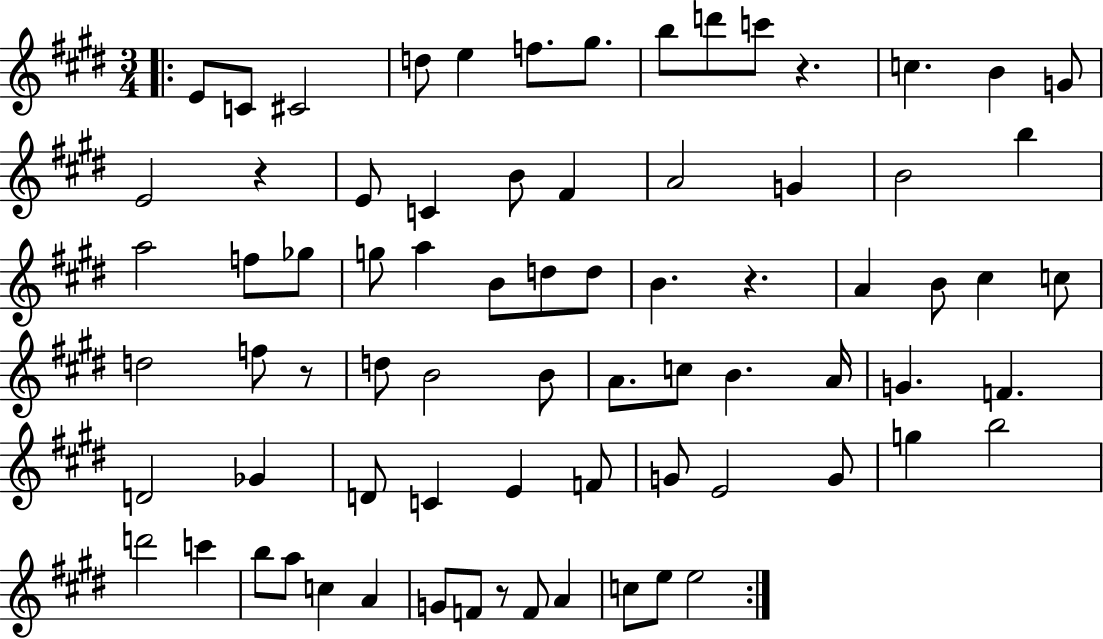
{
  \clef treble
  \numericTimeSignature
  \time 3/4
  \key e \major
  \repeat volta 2 { \bar ".|:" e'8 c'8 cis'2 | d''8 e''4 f''8. gis''8. | b''8 d'''8 c'''8 r4. | c''4. b'4 g'8 | \break e'2 r4 | e'8 c'4 b'8 fis'4 | a'2 g'4 | b'2 b''4 | \break a''2 f''8 ges''8 | g''8 a''4 b'8 d''8 d''8 | b'4. r4. | a'4 b'8 cis''4 c''8 | \break d''2 f''8 r8 | d''8 b'2 b'8 | a'8. c''8 b'4. a'16 | g'4. f'4. | \break d'2 ges'4 | d'8 c'4 e'4 f'8 | g'8 e'2 g'8 | g''4 b''2 | \break d'''2 c'''4 | b''8 a''8 c''4 a'4 | g'8 f'8 r8 f'8 a'4 | c''8 e''8 e''2 | \break }
}